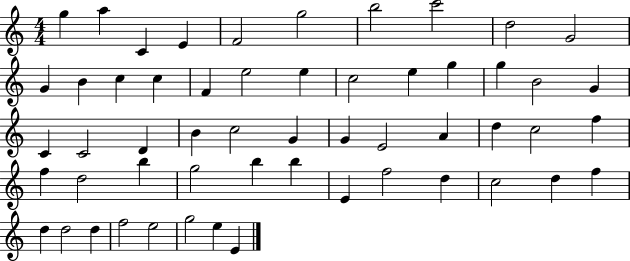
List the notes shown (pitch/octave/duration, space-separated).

G5/q A5/q C4/q E4/q F4/h G5/h B5/h C6/h D5/h G4/h G4/q B4/q C5/q C5/q F4/q E5/h E5/q C5/h E5/q G5/q G5/q B4/h G4/q C4/q C4/h D4/q B4/q C5/h G4/q G4/q E4/h A4/q D5/q C5/h F5/q F5/q D5/h B5/q G5/h B5/q B5/q E4/q F5/h D5/q C5/h D5/q F5/q D5/q D5/h D5/q F5/h E5/h G5/h E5/q E4/q